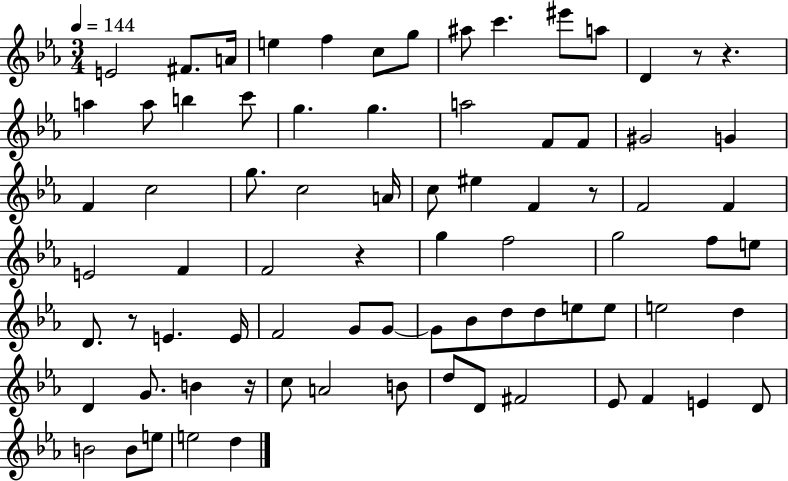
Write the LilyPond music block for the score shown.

{
  \clef treble
  \numericTimeSignature
  \time 3/4
  \key ees \major
  \tempo 4 = 144
  e'2 fis'8. a'16 | e''4 f''4 c''8 g''8 | ais''8 c'''4. eis'''8 a''8 | d'4 r8 r4. | \break a''4 a''8 b''4 c'''8 | g''4. g''4. | a''2 f'8 f'8 | gis'2 g'4 | \break f'4 c''2 | g''8. c''2 a'16 | c''8 eis''4 f'4 r8 | f'2 f'4 | \break e'2 f'4 | f'2 r4 | g''4 f''2 | g''2 f''8 e''8 | \break d'8. r8 e'4. e'16 | f'2 g'8 g'8~ | g'8 bes'8 d''8 d''8 e''8 e''8 | e''2 d''4 | \break d'4 g'8. b'4 r16 | c''8 a'2 b'8 | d''8 d'8 fis'2 | ees'8 f'4 e'4 d'8 | \break b'2 b'8 e''8 | e''2 d''4 | \bar "|."
}